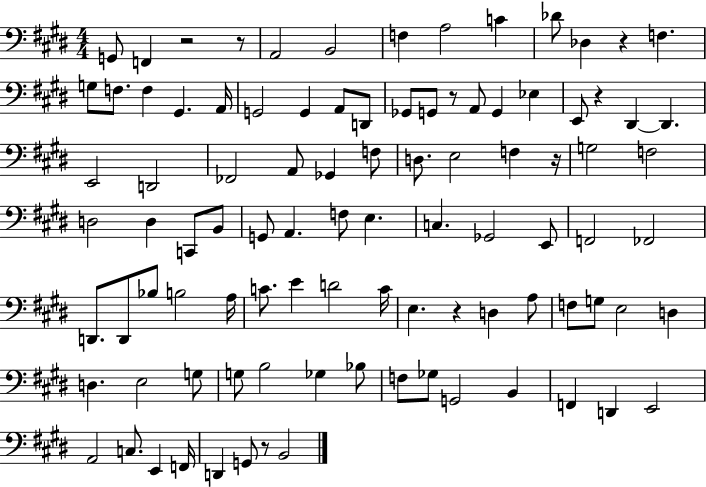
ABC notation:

X:1
T:
M:4/4
L:1/8
K:E clef=bass
=G,, =F,,2 z4 z | A,,4 B,,4 | =F,2 A,4 =C2 | _D _D,2 z2 =F,3 |
=G, =F,3/2 =F,2 ^G,,3 A,,/2 | =G,,4 =G,,2 A,, =D,, | _G,, =G,, z A,, =G,,2 _E,2 | E,, z2 D,,2- D,,3 |
E,,4 =D,,4 | _F,,4 A,, _G,,2 =F, | =D,3/2 E,4 =F,2 z/2 | =G,4 =F,4 |
=D,4 =D,2 =C,, B,, | =G,, A,,3 =F, E,3 | =C,3 _G,,4 E,, | =F,,4 _F,,4 |
=D,,3/2 =D,, _B, =B,4 A,/2 | =C3/2 E2 =D4 =C/2 | E,3 z2 =D,2 A, | =F, =G, E,4 =D,2 |
=D,3 E,4 =G, | =G, B,4 _G,2 _B, | =F, _G, =G,,4 B,,2 | =F,,2 =D,,2 E,,4 |
A,,4 =C,3/2 E,,2 =F,,/2 | =D,,2 =G,, z B,,4 |]